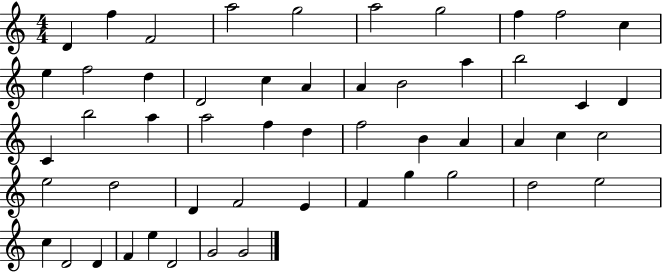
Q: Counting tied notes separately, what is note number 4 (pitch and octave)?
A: A5